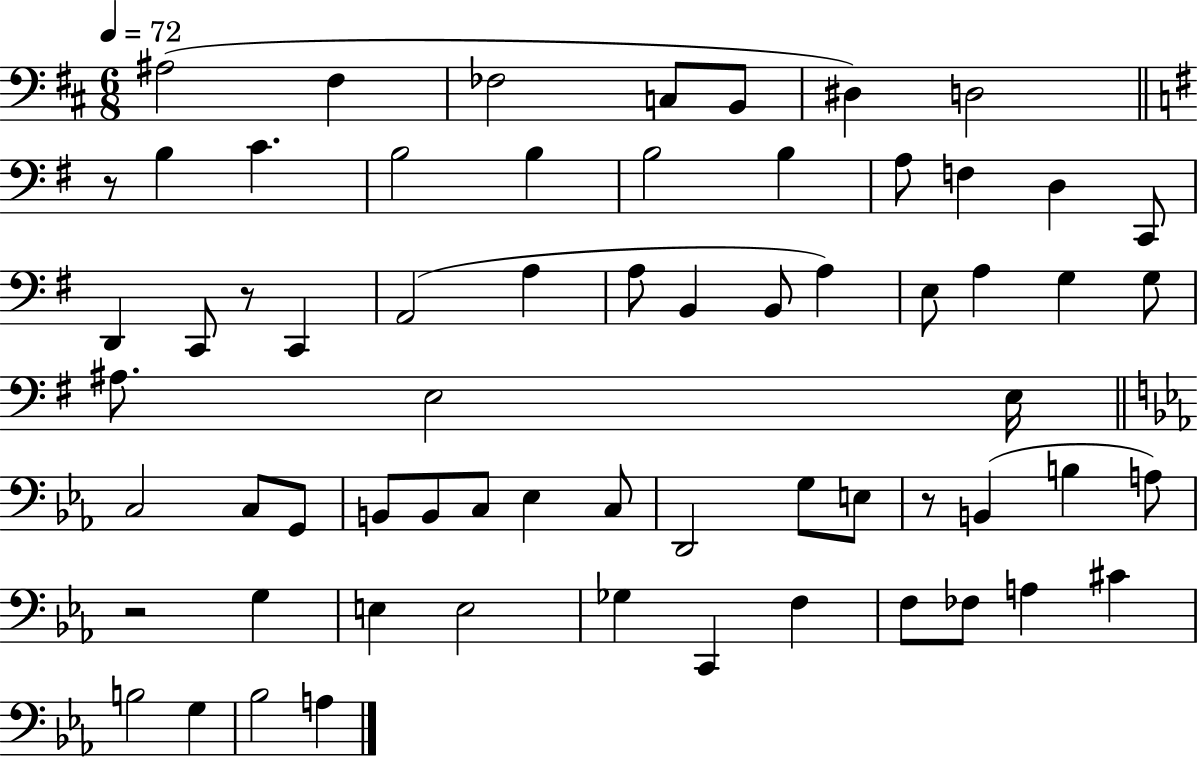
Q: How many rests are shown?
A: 4